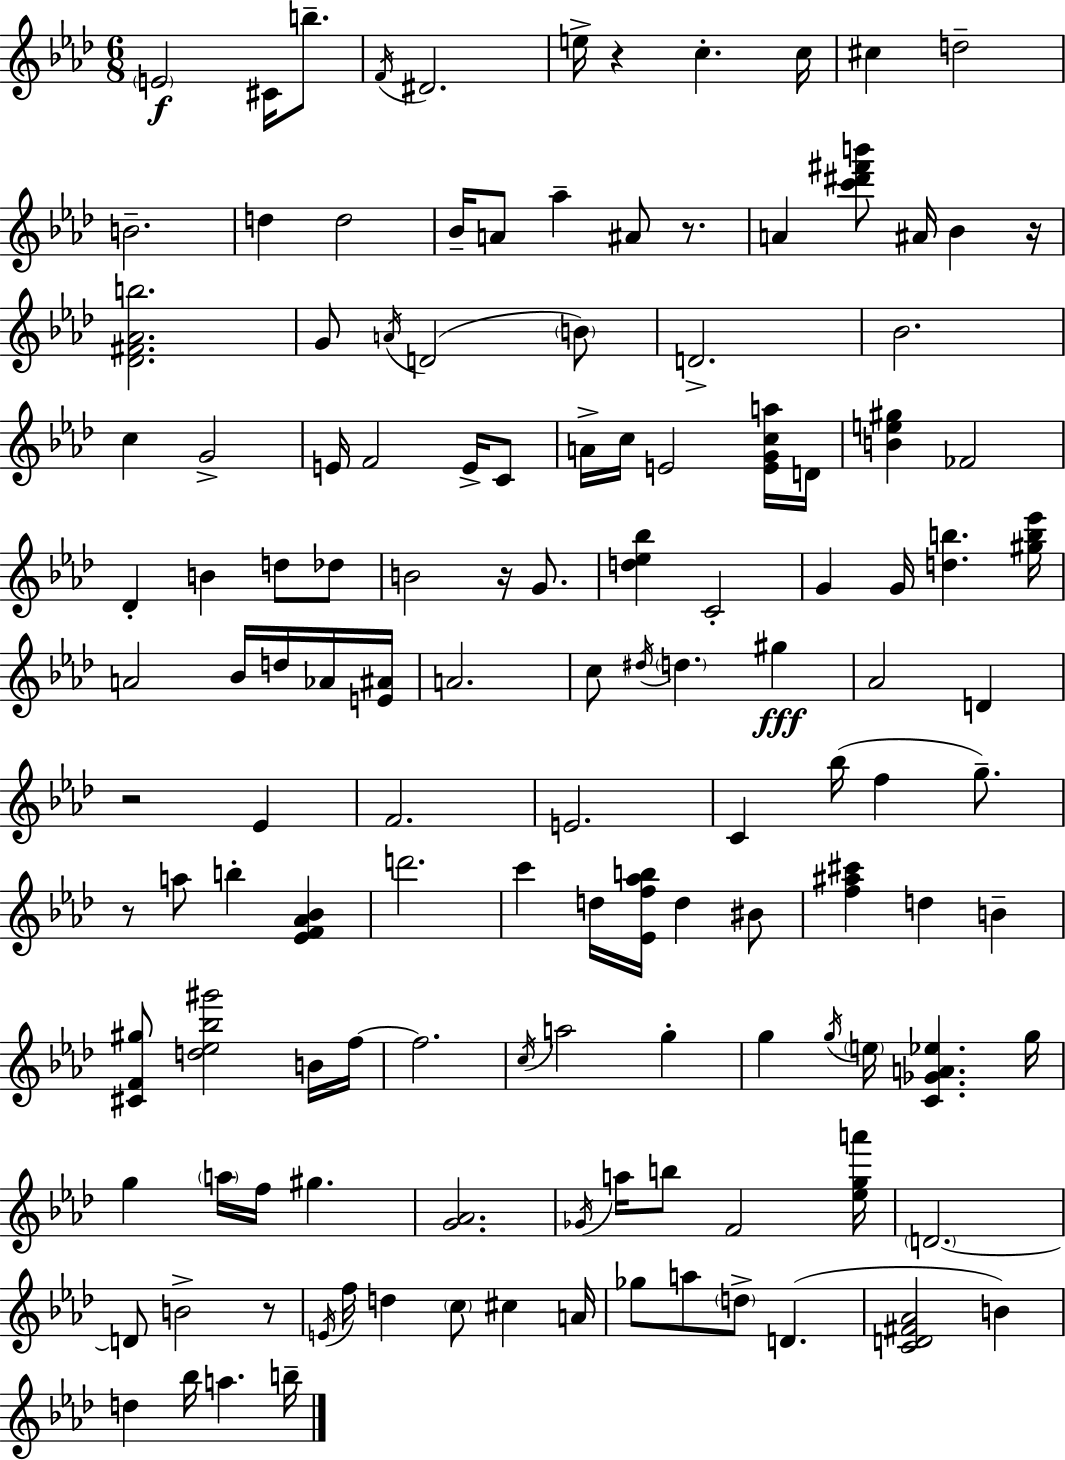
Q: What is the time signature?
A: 6/8